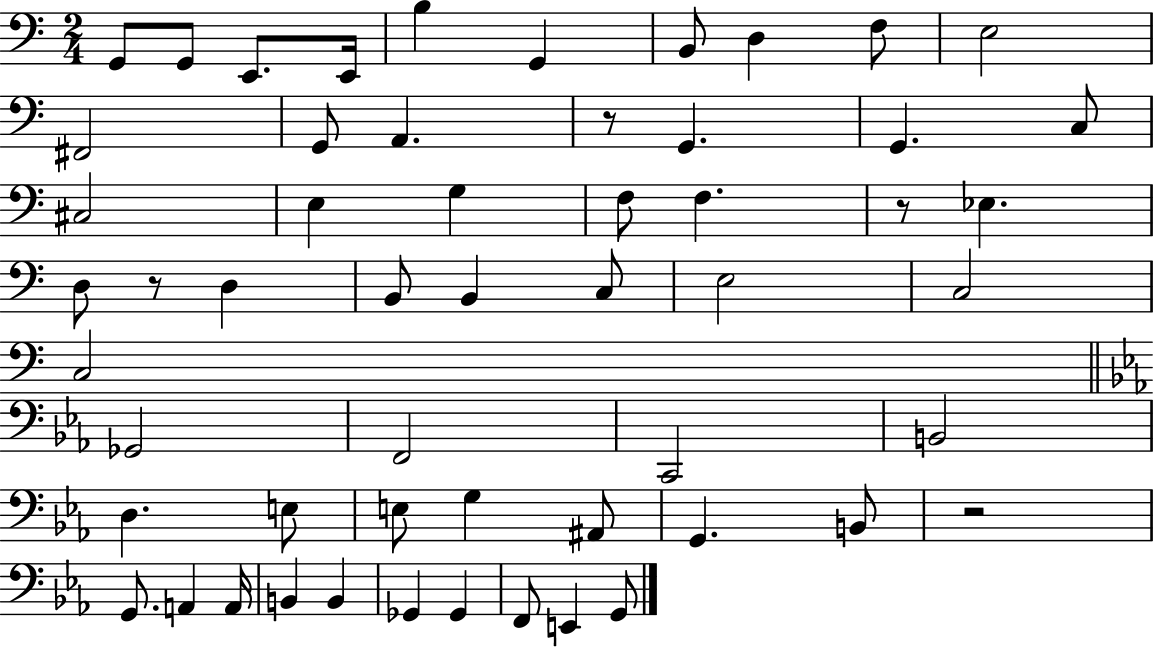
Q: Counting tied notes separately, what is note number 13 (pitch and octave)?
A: A2